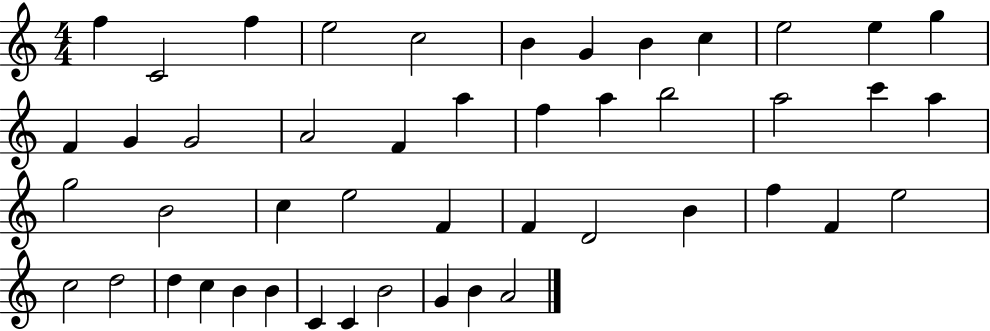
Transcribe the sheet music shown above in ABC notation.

X:1
T:
M:4/4
L:1/8
K:C
f2 C4 f2 | e4 c4 | B2 G2 B2 c2 | e4 e2 g2 |
F2 G2 G4 | A4 F2 a2 | f2 a2 b4 | a4 c'2 a2 |
g4 B4 | c2 e4 F2 | F2 D4 B2 | f2 F2 e4 |
c4 d4 | d2 c2 B2 B2 | C2 C2 B4 | G2 B2 A4 |]